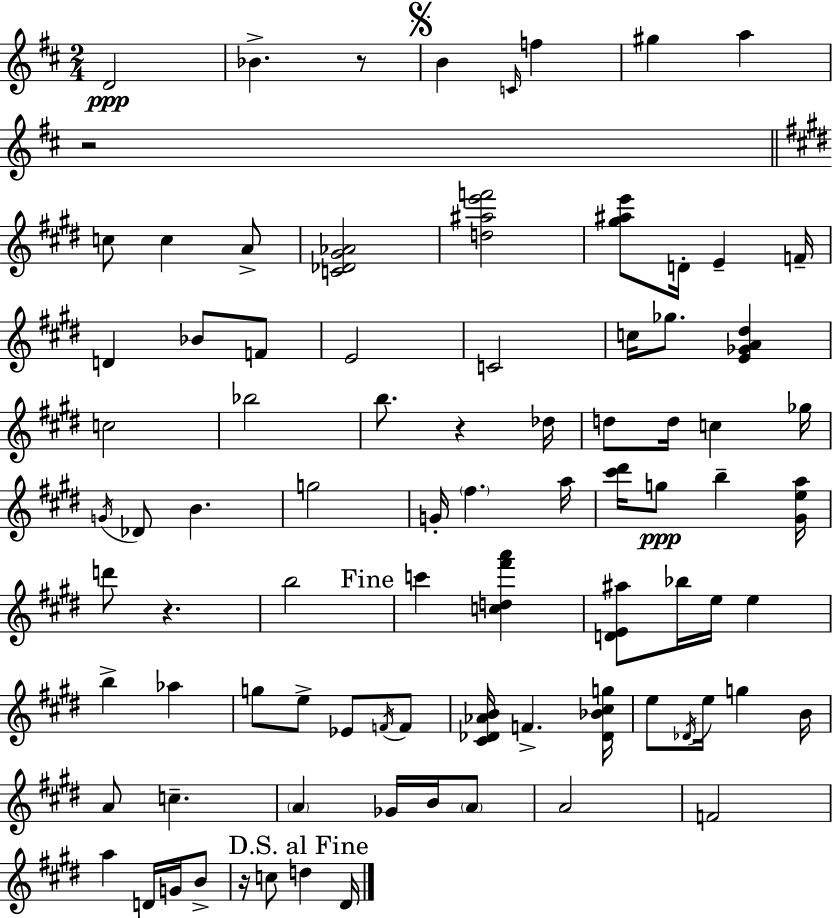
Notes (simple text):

D4/h Bb4/q. R/e B4/q {C4/s} F5/q G#5/q A5/q R/h C5/e C5/q A4/e [C4,Db4,G#4,Ab4]/h [D5,A#5,E6,F6]/h [G#5,A#5,E6]/e D4/s E4/q F4/s D4/q Bb4/e F4/e E4/h C4/h C5/s Gb5/e. [E4,Gb4,A4,D#5]/q C5/h Bb5/h B5/e. R/q Db5/s D5/e D5/s C5/q Gb5/s {G4/s} Db4/e B4/q. G5/h G4/s F#5/q. A5/s [C#6,D#6]/s G5/e B5/q [G#4,E5,A5]/s D6/e R/q. B5/h C6/q [C5,D5,F#6,A6]/q [D4,E4,A#5]/e Bb5/s E5/s E5/q B5/q Ab5/q G5/e E5/e Eb4/e {F4/s} F4/e [C#4,Db4,Ab4,B4]/s F4/q. [Db4,Bb4,C#5,G5]/s E5/e {Db4/s} E5/s G5/q B4/s A4/e C5/q. A4/q Gb4/s B4/s A4/e A4/h F4/h A5/q D4/s G4/s B4/e R/s C5/e D5/q D#4/s